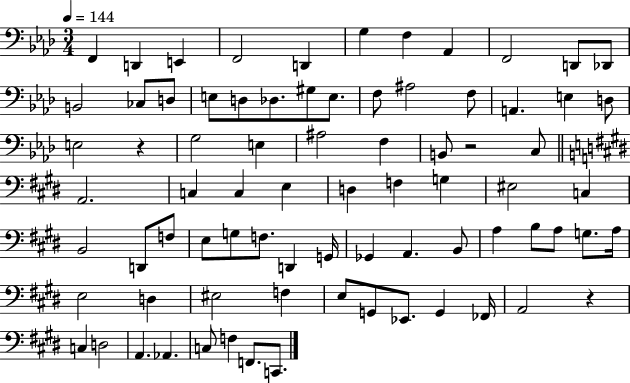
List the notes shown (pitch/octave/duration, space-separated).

F2/q D2/q E2/q F2/h D2/q G3/q F3/q Ab2/q F2/h D2/e Db2/e B2/h Cb3/e D3/e E3/e D3/e Db3/e. G#3/e E3/e. F3/e A#3/h F3/e A2/q. E3/q D3/e E3/h R/q G3/h E3/q A#3/h F3/q B2/e R/h C3/e A2/h. C3/q C3/q E3/q D3/q F3/q G3/q E#3/h C3/q B2/h D2/e F3/e E3/e G3/e F3/e. D2/q G2/s Gb2/q A2/q. B2/e A3/q B3/e A3/e G3/e. A3/s E3/h D3/q E#3/h F3/q E3/e G2/e Eb2/e. G2/q Fb2/s A2/h R/q C3/q D3/h A2/q. Ab2/q. C3/e F3/q F2/e. C2/e.